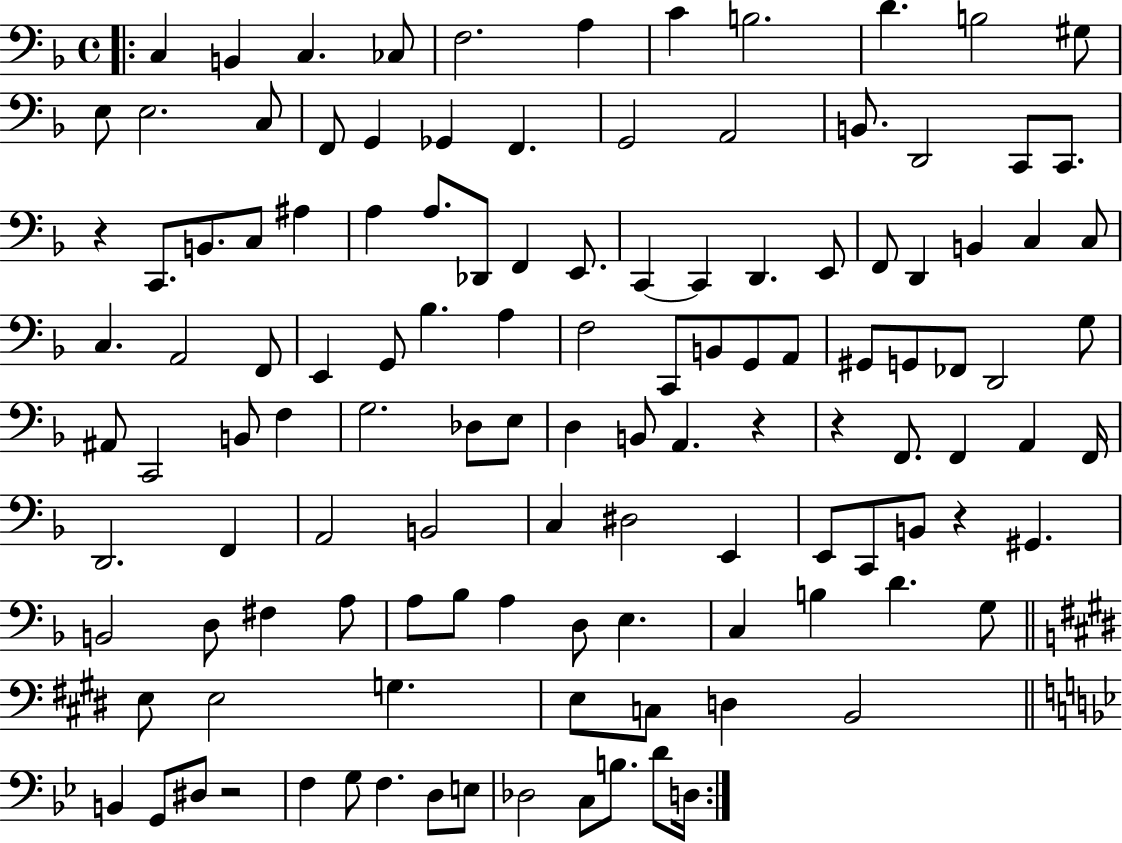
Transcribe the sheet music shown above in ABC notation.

X:1
T:
M:C
L:1/8
K:F clef=bass
|: C,2 =B,,2 C,3 _C, | F,6 A,2 | C2 =B,6 | D3 =B,4 ^G, |
E, E,6 C, | F,, G,,2 _G,,2 F,,3 | G,,4 A,,4 | =B,,3/2 D,,4 C,, C,,3/2 |
z2 C,,3/2 =B,,3/2 C, ^A,2 | A,2 A,3/2 _D,, F,,2 E,,3/2 | C,,2- C,,2 D,,3 E,, | F,, D,,2 =B,,2 C,2 C, |
C,3 A,,4 F,, | E,,2 G,, B,3 A,2 | F,4 C,, =B,, G,, A,, | ^G,, =G,, _F,, D,,4 =G, |
^A,, C,,4 =B,, F,2 | G,6 _D, E, | D,2 =B,, A,,3 z2 | z2 F,,3/2 F,,2 A,,2 F,,/2 |
D,,6 F,,2 | A,,4 =B,,4 | C,2 ^D,4 E,,2 | E,, C,, =B,, z2 ^G,,3 |
=B,,4 D, ^F,2 A, | A, B, A,2 D, E,3 | C,2 =B,2 D3 G, ||
K:E clef=bass
E, E,4 =G,3 | E, =C, =D,2 B,,4 ||
K:Gm clef=bass
=B,,2 G,, ^D, z4 | F,2 G, F,3 D, =E, | _D,4 C, =B,3/2 =D =D,/2 :|